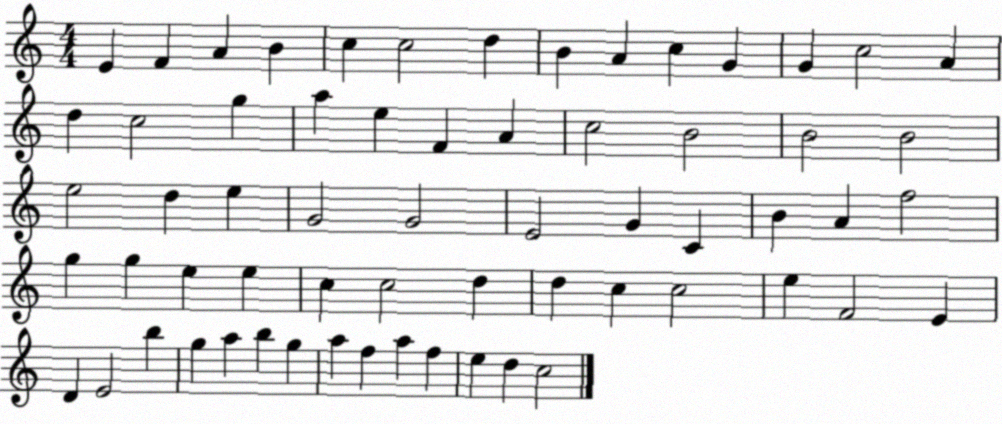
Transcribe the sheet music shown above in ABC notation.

X:1
T:
M:4/4
L:1/8
K:C
E2 F2 A2 B2 | c2 c4 d2 | B2 A2 c2 G2 | G2 c4 A2 |
d2 c4 g2 | a2 e2 F2 A2 | c4 B4 | B4 B4 |
e4 d2 e2 | G4 G4 | E4 G2 C2 | B2 A2 f4 |
g2 g2 e2 e2 | c2 c4 d2 | d2 c2 c4 | e2 F4 E2 |
D2 E4 b2 | g2 a2 b2 g2 | a2 f2 a2 f2 | e2 d2 c4 |]